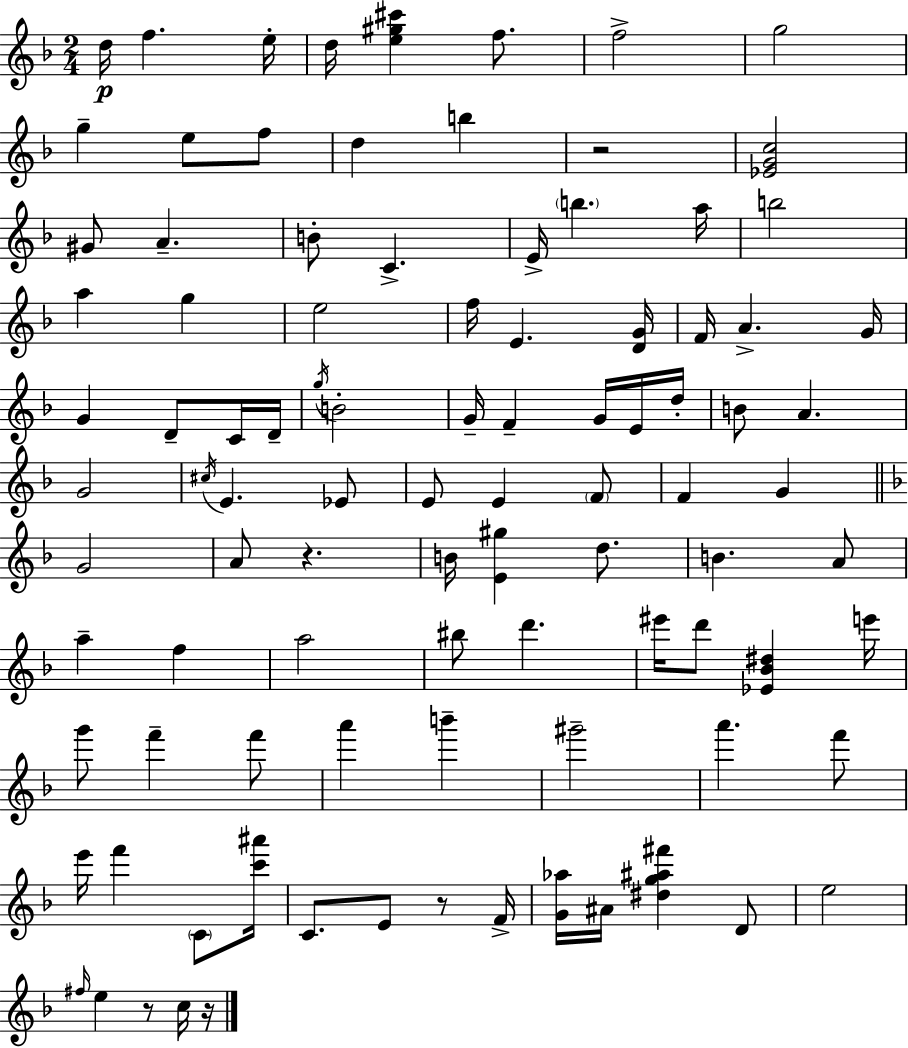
{
  \clef treble
  \numericTimeSignature
  \time 2/4
  \key d \minor
  d''16\p f''4. e''16-. | d''16 <e'' gis'' cis'''>4 f''8. | f''2-> | g''2 | \break g''4-- e''8 f''8 | d''4 b''4 | r2 | <ees' g' c''>2 | \break gis'8 a'4.-- | b'8-. c'4.-> | e'16-> \parenthesize b''4. a''16 | b''2 | \break a''4 g''4 | e''2 | f''16 e'4. <d' g'>16 | f'16 a'4.-> g'16 | \break g'4 d'8-- c'16 d'16-- | \acciaccatura { g''16 } b'2-. | g'16-- f'4-- g'16 e'16 d''16-. | b'8 a'4. | \break g'2 | \acciaccatura { cis''16 } e'4. ees'8 | e'8 e'4 \parenthesize f'8 | f'4 g'4 | \break \bar "||" \break \key f \major g'2 | a'8 r4. | b'16 <e' gis''>4 d''8. | b'4. a'8 | \break a''4-- f''4 | a''2 | bis''8 d'''4. | eis'''16 d'''8 <ees' bes' dis''>4 e'''16 | \break g'''8 f'''4-- f'''8 | a'''4 b'''4-- | gis'''2-- | a'''4. f'''8 | \break e'''16 f'''4 \parenthesize c'8 <c''' ais'''>16 | c'8. e'8 r8 f'16-> | <g' aes''>16 ais'16 <dis'' g'' ais'' fis'''>4 d'8 | e''2 | \break \grace { fis''16 } e''4 r8 c''16 r16 | \bar "|."
}